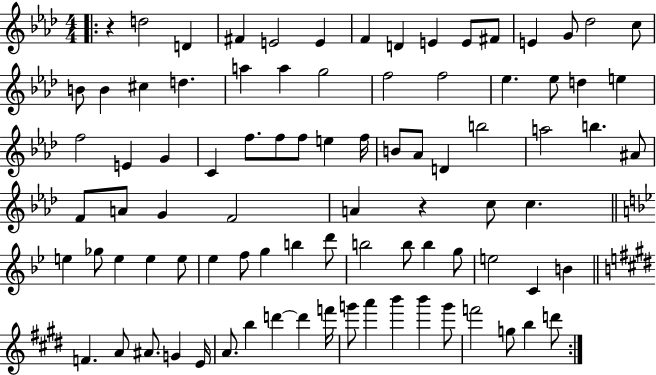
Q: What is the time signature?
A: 4/4